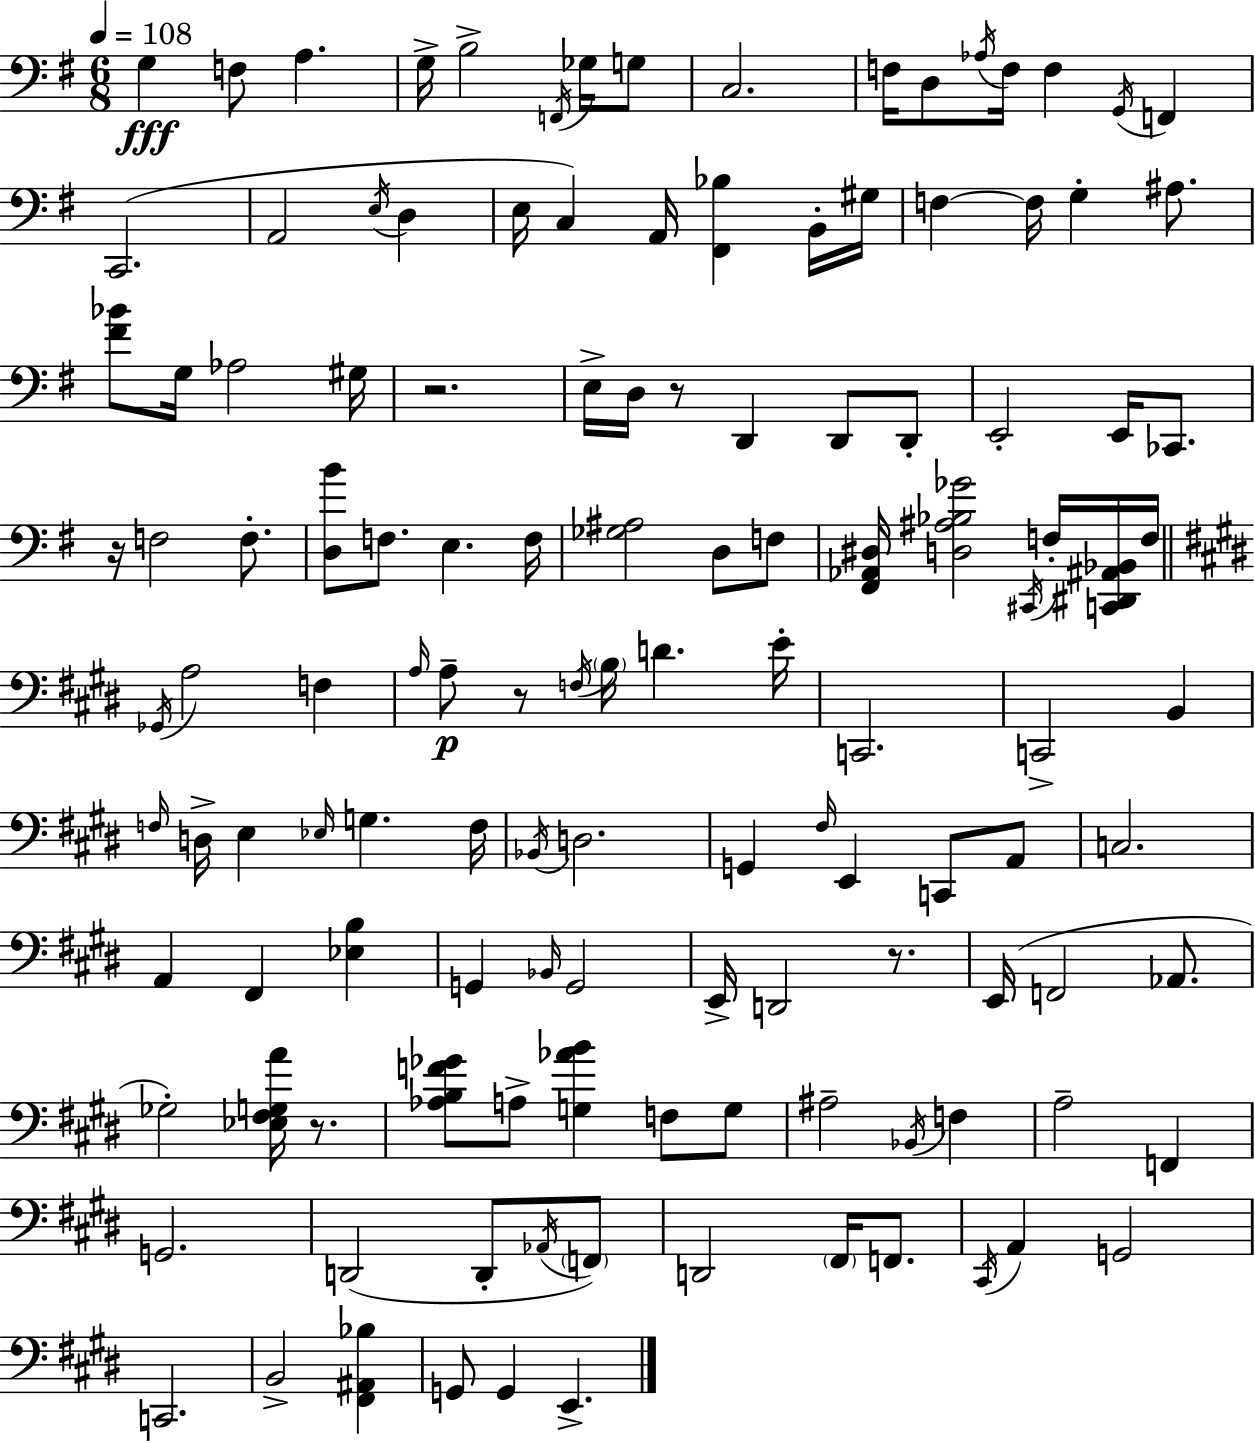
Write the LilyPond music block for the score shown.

{
  \clef bass
  \numericTimeSignature
  \time 6/8
  \key e \minor
  \tempo 4 = 108
  g4\fff f8 a4. | g16-> b2-> \acciaccatura { f,16 } ges16 g8 | c2. | f16 d8 \acciaccatura { aes16 } f16 f4 \acciaccatura { g,16 } f,4 | \break c,2.( | a,2 \acciaccatura { e16 } d4 | e16 c4) a,16 <fis, bes>4 b,16-. gis16 | f4~ f16 g4-. ais8. | \break <fis' bes'>8 g16 aes2 gis16 | r2. | e16-> d16 r8 d,4 d,8 d,8-. | e,2-. e,16 ces,8. | \break r16 f2 f8.-. | <d b'>8 f8. e4. f16 | <ges ais>2 d8 f8 | <fis, aes, dis>16 <d ais bes ges'>2 \acciaccatura { cis,16 } f16-. <c, dis, ais, bes,>16 f16 | \break \bar "||" \break \key e \major \acciaccatura { ges,16 } a2 f4 | \grace { a16 } a8--\p r8 \acciaccatura { f16 } \parenthesize b16 d'4. e'16-. | c,2. | c,2-> b,4 | \break \grace { f16 } d16-> e4 \grace { ees16 } g4. f16 | \acciaccatura { bes,16 } d2. | g,4 \grace { fis16 } e,4 c,8 a,8 | c2. | \break a,4 fis,4 <ees b>4 | g,4 \grace { bes,16 } g,2 | e,16-> d,2 r8. | e,16( f,2 aes,8. | \break ges2-.) <ees fis g a'>16 r8. | <aes b f' ges'>8 a8-> <g aes' b'>4 f8 g8 | ais2-- \acciaccatura { bes,16 } f4 | a2-- f,4 | \break g,2. | d,2( d,8-. \acciaccatura { aes,16 }) \parenthesize f,8 | d,2 \parenthesize fis,16 f,8. | \acciaccatura { cis,16 } a,4 g,2 | \break c,2. | b,2-> <fis, ais, bes>4 | g,8 g,4 e,4.-> | \bar "|."
}